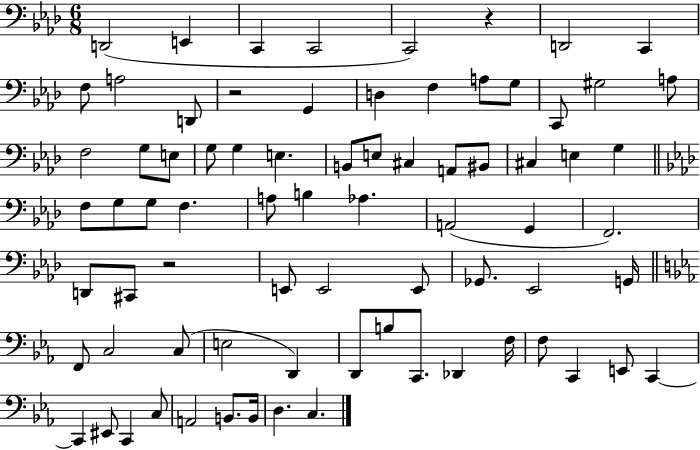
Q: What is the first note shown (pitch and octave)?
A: D2